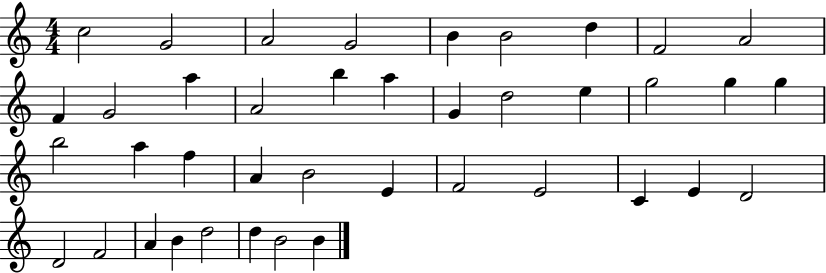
{
  \clef treble
  \numericTimeSignature
  \time 4/4
  \key c \major
  c''2 g'2 | a'2 g'2 | b'4 b'2 d''4 | f'2 a'2 | \break f'4 g'2 a''4 | a'2 b''4 a''4 | g'4 d''2 e''4 | g''2 g''4 g''4 | \break b''2 a''4 f''4 | a'4 b'2 e'4 | f'2 e'2 | c'4 e'4 d'2 | \break d'2 f'2 | a'4 b'4 d''2 | d''4 b'2 b'4 | \bar "|."
}